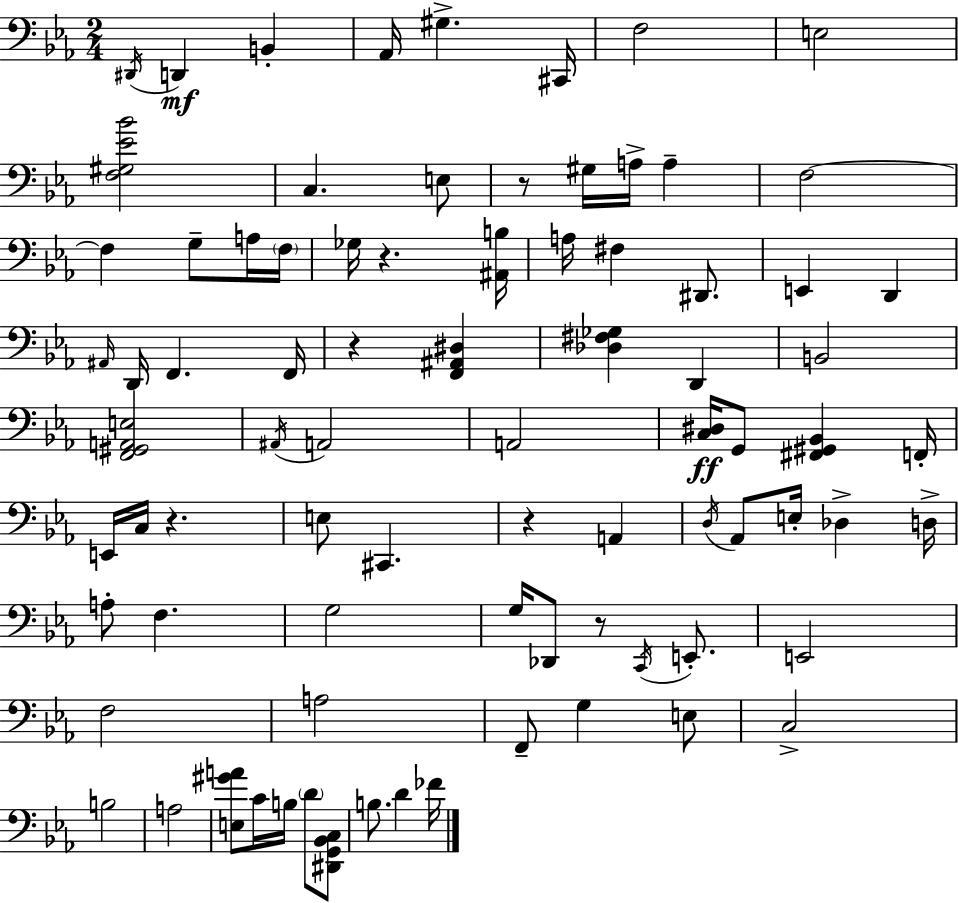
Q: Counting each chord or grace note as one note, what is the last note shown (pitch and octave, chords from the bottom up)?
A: Fb4